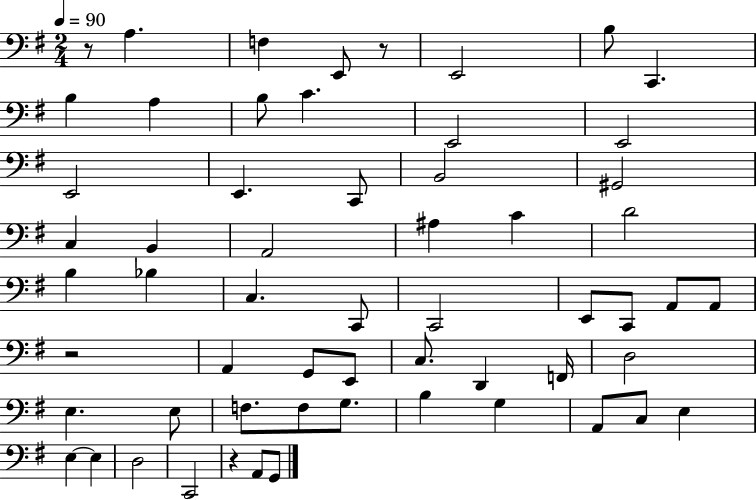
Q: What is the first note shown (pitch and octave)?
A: A3